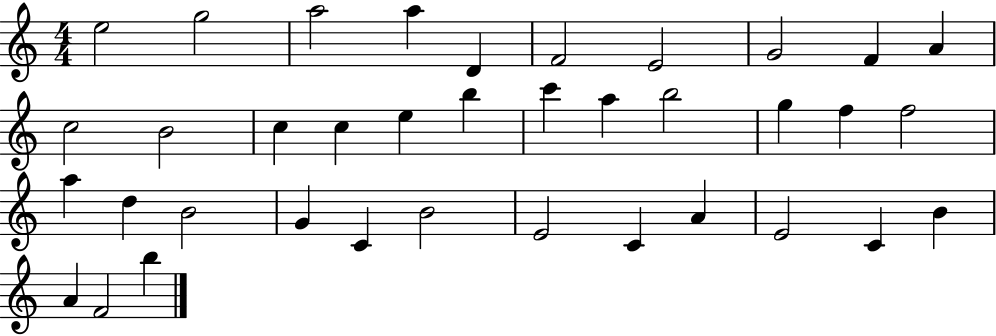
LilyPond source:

{
  \clef treble
  \numericTimeSignature
  \time 4/4
  \key c \major
  e''2 g''2 | a''2 a''4 d'4 | f'2 e'2 | g'2 f'4 a'4 | \break c''2 b'2 | c''4 c''4 e''4 b''4 | c'''4 a''4 b''2 | g''4 f''4 f''2 | \break a''4 d''4 b'2 | g'4 c'4 b'2 | e'2 c'4 a'4 | e'2 c'4 b'4 | \break a'4 f'2 b''4 | \bar "|."
}